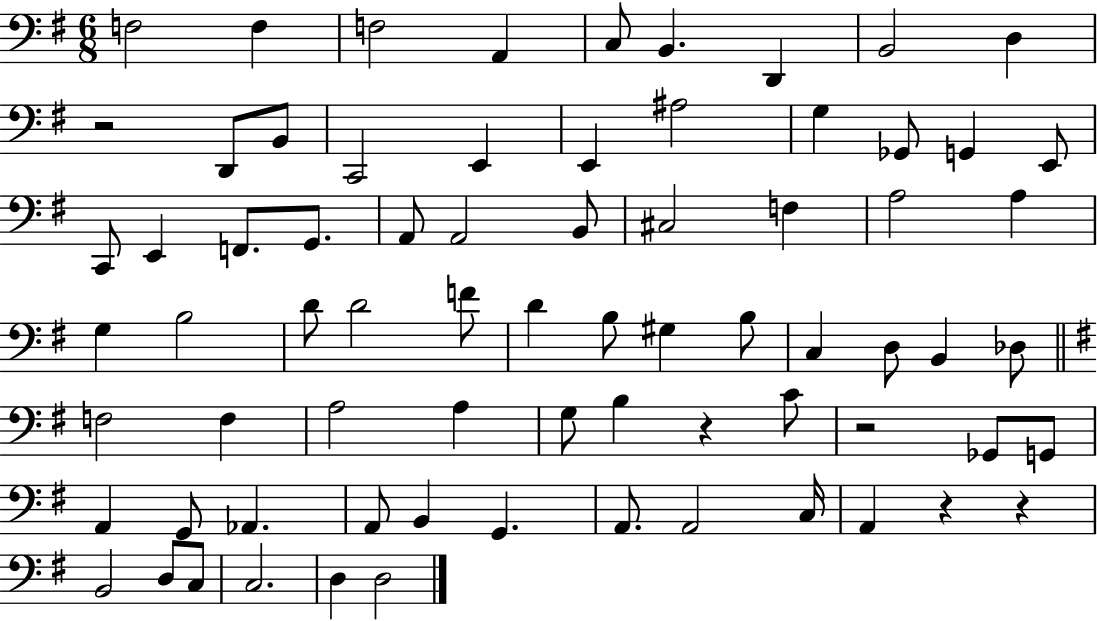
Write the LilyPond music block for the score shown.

{
  \clef bass
  \numericTimeSignature
  \time 6/8
  \key g \major
  f2 f4 | f2 a,4 | c8 b,4. d,4 | b,2 d4 | \break r2 d,8 b,8 | c,2 e,4 | e,4 ais2 | g4 ges,8 g,4 e,8 | \break c,8 e,4 f,8. g,8. | a,8 a,2 b,8 | cis2 f4 | a2 a4 | \break g4 b2 | d'8 d'2 f'8 | d'4 b8 gis4 b8 | c4 d8 b,4 des8 | \break \bar "||" \break \key g \major f2 f4 | a2 a4 | g8 b4 r4 c'8 | r2 ges,8 g,8 | \break a,4 g,8 aes,4. | a,8 b,4 g,4. | a,8. a,2 c16 | a,4 r4 r4 | \break b,2 d8 c8 | c2. | d4 d2 | \bar "|."
}